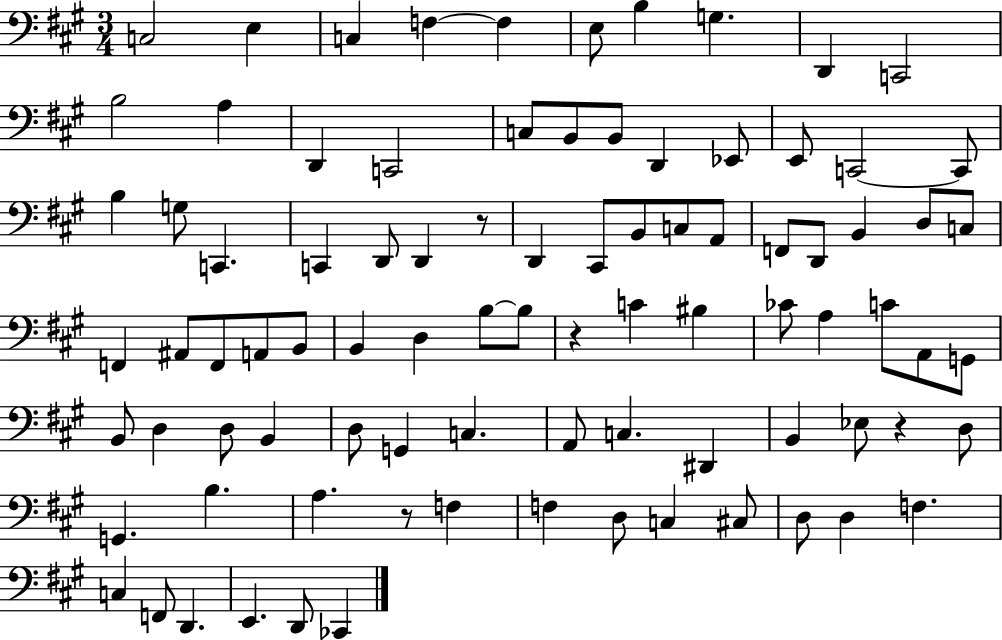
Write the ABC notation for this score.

X:1
T:
M:3/4
L:1/8
K:A clef=bass
=C,4 E,2 | =C,2 =F,2- =F,2 | E, B,2 =G,3 | D,,2 =C,,4 |
B,4 A,2 | D,,2 =C,,4 | =C, B,, B,, D,,2 _E,, | E,, =C,,4- =C,, |
B,2 =G, =C,,3 | =C,,2 D,, D,,2 z | D,,2 C,, B,, =C, A,, | =F,, D,, B,,2 D, =C, |
=F,,2 ^A,, =F,, =A,, B,, | B,,2 D,2 B,- B, | z2 =C2 ^B,2 | _C A,2 =C A,, =G,, |
B,, D,2 D, B,,2 | D, =G,,2 =C,3 | A,, =C,3 ^D,,2 | B,,2 _E, z2 D, |
=G,,3 B,3 | A,3 z =F,2 | =F,2 D, =C,2 ^C, | D, D,2 =F,3 |
=C,2 =F,, D,,3 | E,,3 D,, _C,,2 |]